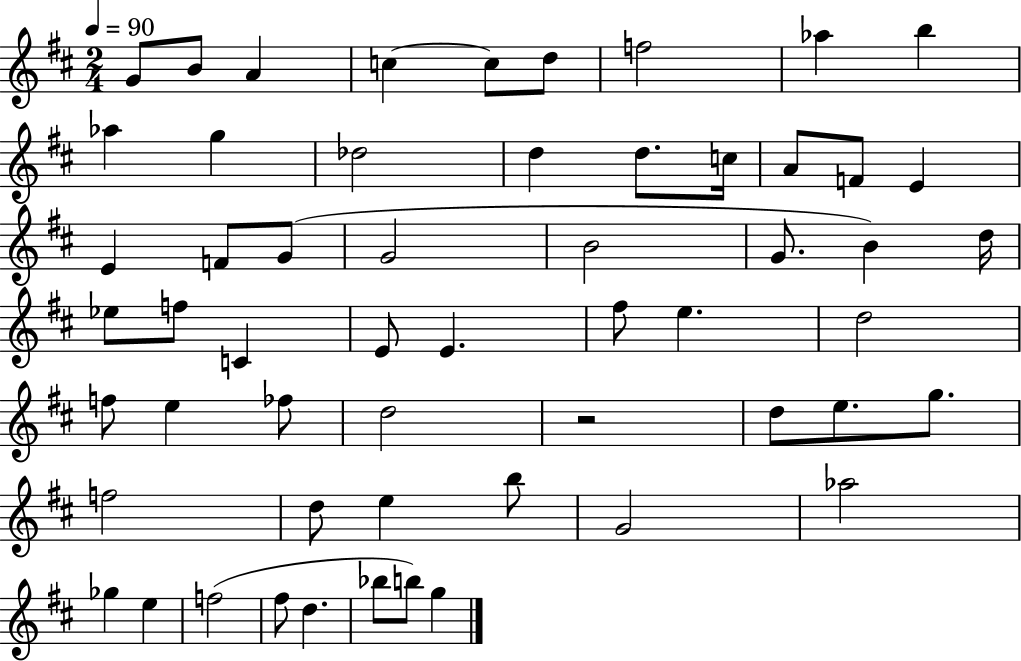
X:1
T:
M:2/4
L:1/8
Q:1/4=90
K:D
G B A2 | =c2- =c d | =f4 | _a2 b2 |
_a2 g2 | _d4 | d2 d3/2 =c/2 | A =F E2 |
E2 =F (G | G4 | B4 | G3/2 B2) d/2 |
_e =f =C2 | E E3 | f e3 | d4 |
=f e2 _f | d4 | z4 | d e3/2 g3/2 |
=f4 | d e2 b | G4 | _a4 |
_g2 e2 | (=f4 | f d3 | _b =b) g2 |]